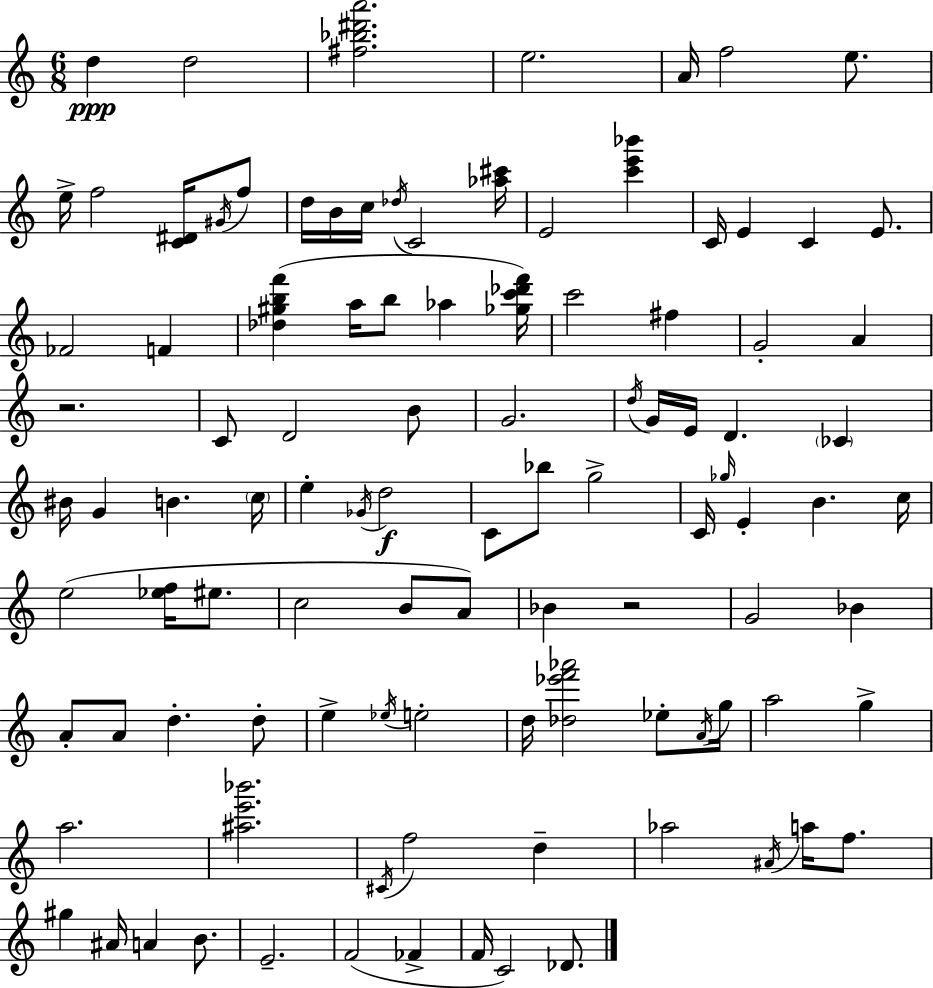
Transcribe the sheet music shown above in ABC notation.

X:1
T:
M:6/8
L:1/8
K:C
!ppp!d2 d4 | [^f_b^d'a']6 | e6 | A/2 f4 e3/2 |
!accent!e/2 f4 [C^D]/2 {/^G/2} f | d/2 B/2 c/2 {/_d/2} C4 [_a^c']/2 | E4 [c'e'_b']2 | C/2 E2 C2 E3/2 |
_F4 =F2 | ([_d^gbf']2 a/2 b _a2 [_gc'_d'f']/2) | c'4 ^f2 | .G4 A2 |
z6 | C D4 B | G6 | {/d/2} G/2 E/2 D3 _C2 |
^B/2 G2 =B3 c/2 | .e2 {/_G/2} !f!d4 | C _b !accent!g4 | C/2 {_g/2} .E2 B3 c/2 |
(e4 [_ef]/2 ^e3/2 | c4 B A) | _B2 z4 | G4 _B2 |
.A A .d3 .d | !accent!e2 {/_e/2} .=e4 | d/2 [_d_e'f'_a']4 ._e {/=A/2} g/2 | a4 !accent!g2 |
a6 | [^ae'_b']6 | {/^C/2} f4 !tenuto!d2 | _a4 {/^A/2} =a/2 f3/2 |
^g2 ^A/2 =A2 B3/2 | !tenuto!E6 | (F4 !accent!_F2 | F/2 C4) _D3/2 |]